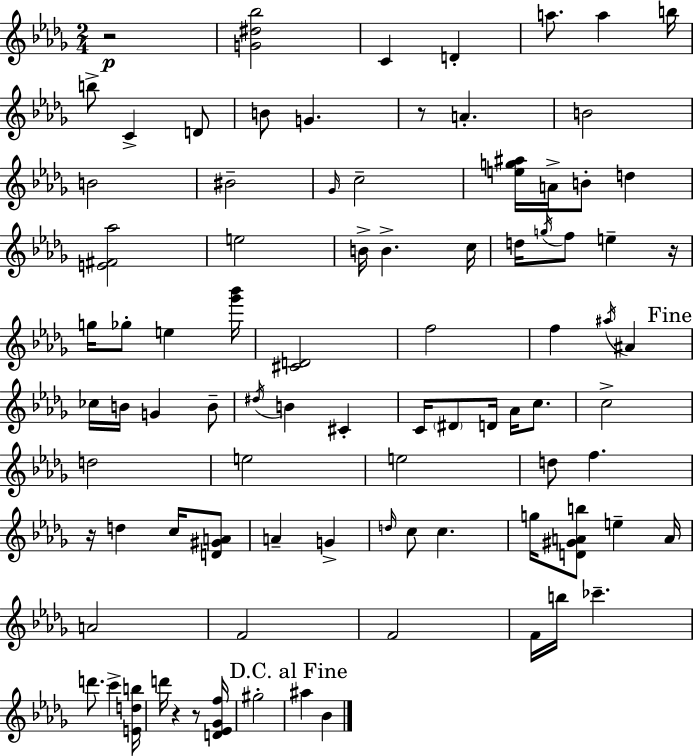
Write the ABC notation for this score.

X:1
T:
M:2/4
L:1/8
K:Bbm
!p!z4 | [=G^db]4 | C2 .=D2 | =a3/2 =a2 =b/2 |
!accent!=b !accent!C2 =D | =B =G3 | z .=A3 | =B4 |
=B4 | !tenuto!^B4 | {G/2} !tenuto!c4 | [=e=g^a]/2 !accent!=A/2 .=B =d2 |
[=E^Fa]4 | =e4 | !accent!=B/2 !accent!=B3 c/2 | =d/2 {/=g/2} f !tenuto!=e2 z/2 |
=g/2 ._g =e2 [_g'b']/2 | [^C=D]4 | f4 | f2 {/^a/2} ^A2 "^Fine"|
_c/2 =B/2 =G2 !tenuto!=B | {/^d/2} =B2 .^C2 | C/2 ^D =D/2 A/2 c3/2 | !accent!c4 |
=d4 | =e4 | =e4 | =d f3 |
z/2 =d2 c/2 [=D^G=A] | !tenuto!=A2 !accent!=G2 | {=d/2} c c3 | =g/2 [=D^G=A=b] !tenuto!=e2 =A/2 |
=A4 | F4 | F4 | F/2 =b/2 !tenuto!_c'3 |
=d'3/2 !accent!c'2 [=E=d=b]/2 | =d'/2 z2 z [=DEGf]/2 | .^g4 | ^a2 B2 "^D.C. al Fine"|]